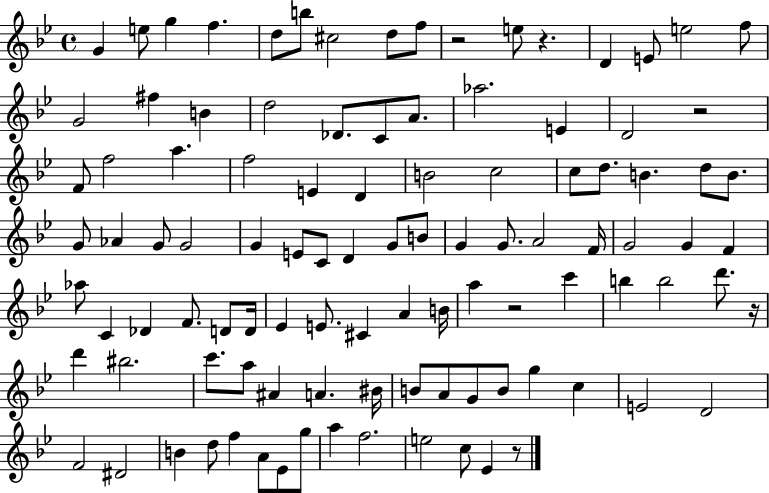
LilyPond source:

{
  \clef treble
  \time 4/4
  \defaultTimeSignature
  \key bes \major
  g'4 e''8 g''4 f''4. | d''8 b''8 cis''2 d''8 f''8 | r2 e''8 r4. | d'4 e'8 e''2 f''8 | \break g'2 fis''4 b'4 | d''2 des'8. c'8 a'8. | aes''2. e'4 | d'2 r2 | \break f'8 f''2 a''4. | f''2 e'4 d'4 | b'2 c''2 | c''8 d''8. b'4. d''8 b'8. | \break g'8 aes'4 g'8 g'2 | g'4 e'8 c'8 d'4 g'8 b'8 | g'4 g'8. a'2 f'16 | g'2 g'4 f'4 | \break aes''8 c'4 des'4 f'8. d'8 d'16 | ees'4 e'8. cis'4 a'4 b'16 | a''4 r2 c'''4 | b''4 b''2 d'''8. r16 | \break d'''4 bis''2. | c'''8. a''8 ais'4 a'4. bis'16 | b'8 a'8 g'8 b'8 g''4 c''4 | e'2 d'2 | \break f'2 dis'2 | b'4 d''8 f''4 a'8 ees'8 g''8 | a''4 f''2. | e''2 c''8 ees'4 r8 | \break \bar "|."
}